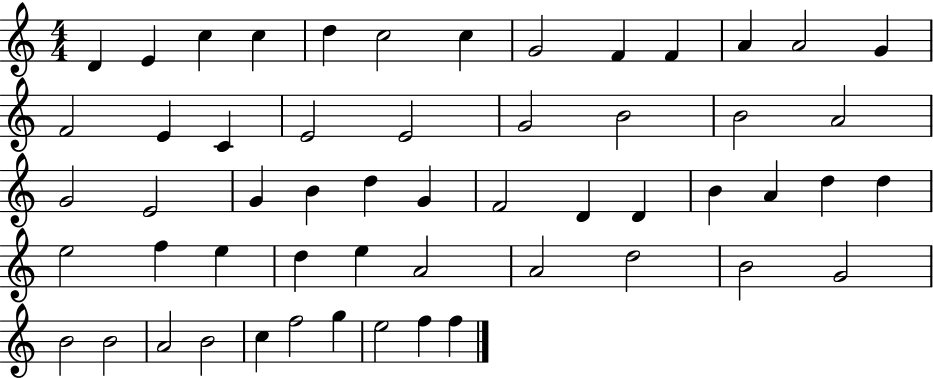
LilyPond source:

{
  \clef treble
  \numericTimeSignature
  \time 4/4
  \key c \major
  d'4 e'4 c''4 c''4 | d''4 c''2 c''4 | g'2 f'4 f'4 | a'4 a'2 g'4 | \break f'2 e'4 c'4 | e'2 e'2 | g'2 b'2 | b'2 a'2 | \break g'2 e'2 | g'4 b'4 d''4 g'4 | f'2 d'4 d'4 | b'4 a'4 d''4 d''4 | \break e''2 f''4 e''4 | d''4 e''4 a'2 | a'2 d''2 | b'2 g'2 | \break b'2 b'2 | a'2 b'2 | c''4 f''2 g''4 | e''2 f''4 f''4 | \break \bar "|."
}